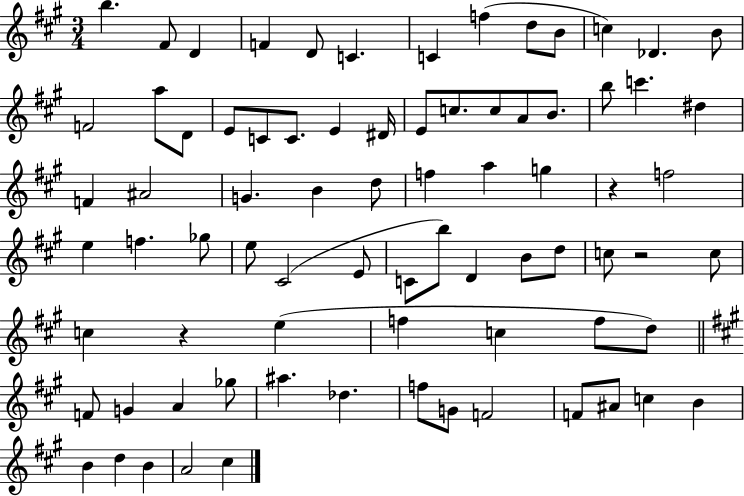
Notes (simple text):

B5/q. F#4/e D4/q F4/q D4/e C4/q. C4/q F5/q D5/e B4/e C5/q Db4/q. B4/e F4/h A5/e D4/e E4/e C4/e C4/e. E4/q D#4/s E4/e C5/e. C5/e A4/e B4/e. B5/e C6/q. D#5/q F4/q A#4/h G4/q. B4/q D5/e F5/q A5/q G5/q R/q F5/h E5/q F5/q. Gb5/e E5/e C#4/h E4/e C4/e B5/e D4/q B4/e D5/e C5/e R/h C5/e C5/q R/q E5/q F5/q C5/q F5/e D5/e F4/e G4/q A4/q Gb5/e A#5/q. Db5/q. F5/e G4/e F4/h F4/e A#4/e C5/q B4/q B4/q D5/q B4/q A4/h C#5/q